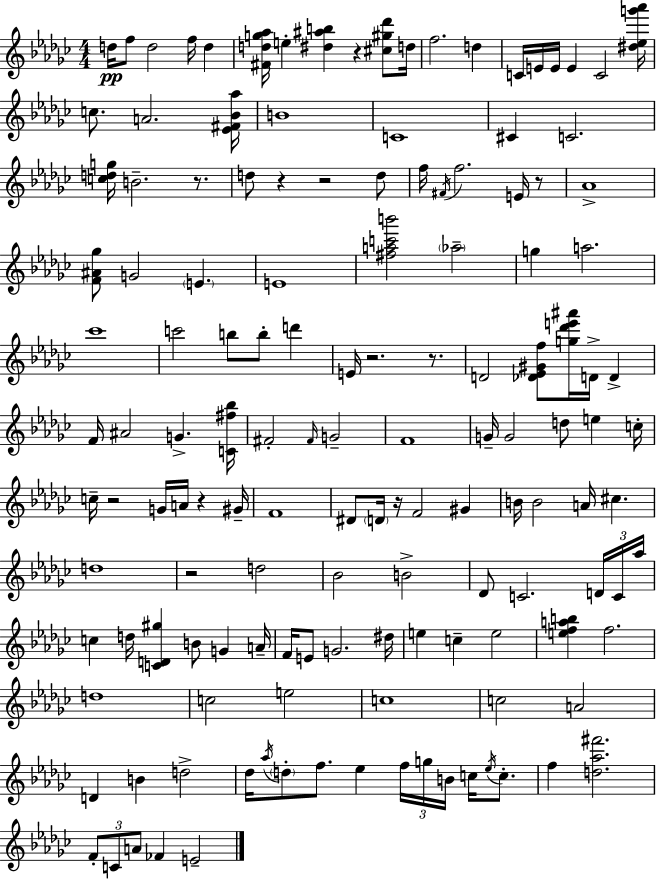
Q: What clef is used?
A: treble